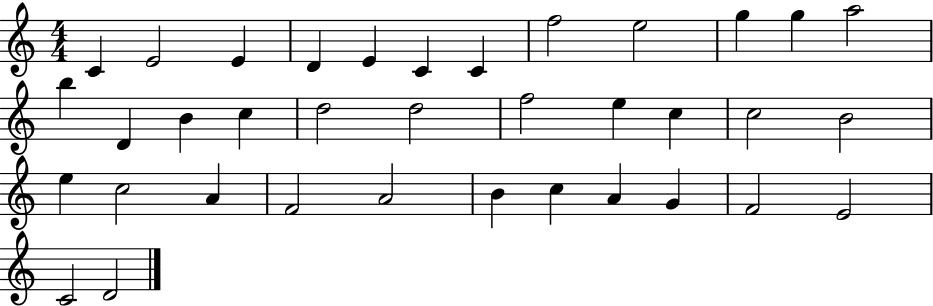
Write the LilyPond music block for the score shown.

{
  \clef treble
  \numericTimeSignature
  \time 4/4
  \key c \major
  c'4 e'2 e'4 | d'4 e'4 c'4 c'4 | f''2 e''2 | g''4 g''4 a''2 | \break b''4 d'4 b'4 c''4 | d''2 d''2 | f''2 e''4 c''4 | c''2 b'2 | \break e''4 c''2 a'4 | f'2 a'2 | b'4 c''4 a'4 g'4 | f'2 e'2 | \break c'2 d'2 | \bar "|."
}